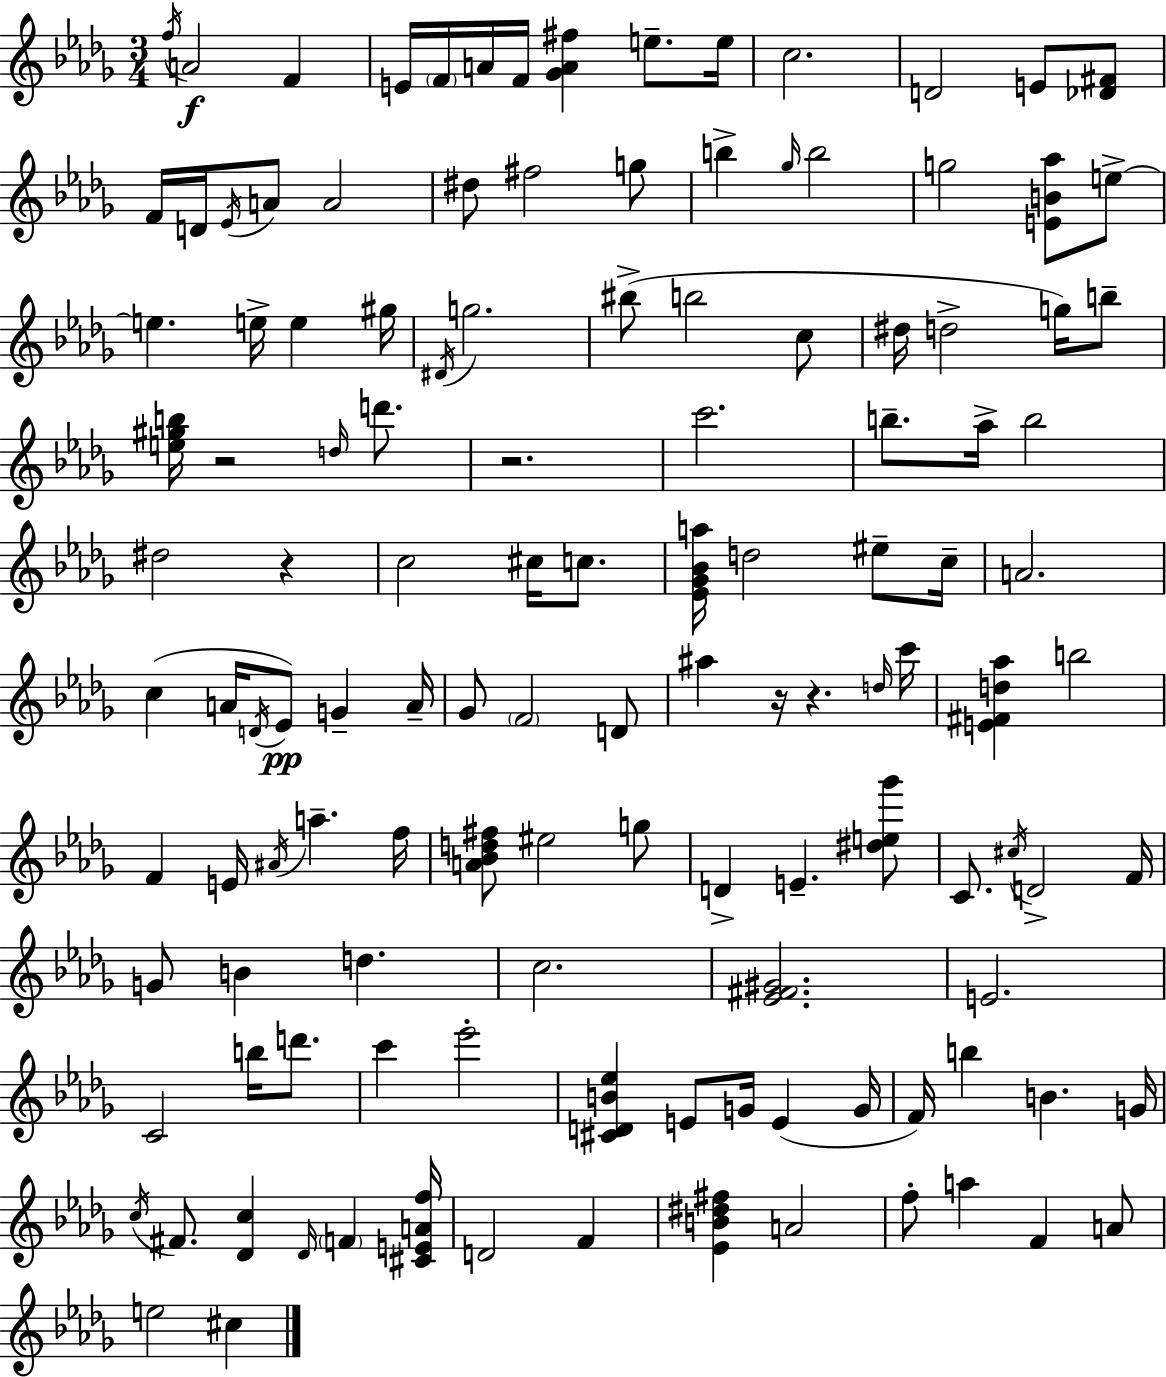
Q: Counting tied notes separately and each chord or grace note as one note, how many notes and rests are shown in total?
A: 127